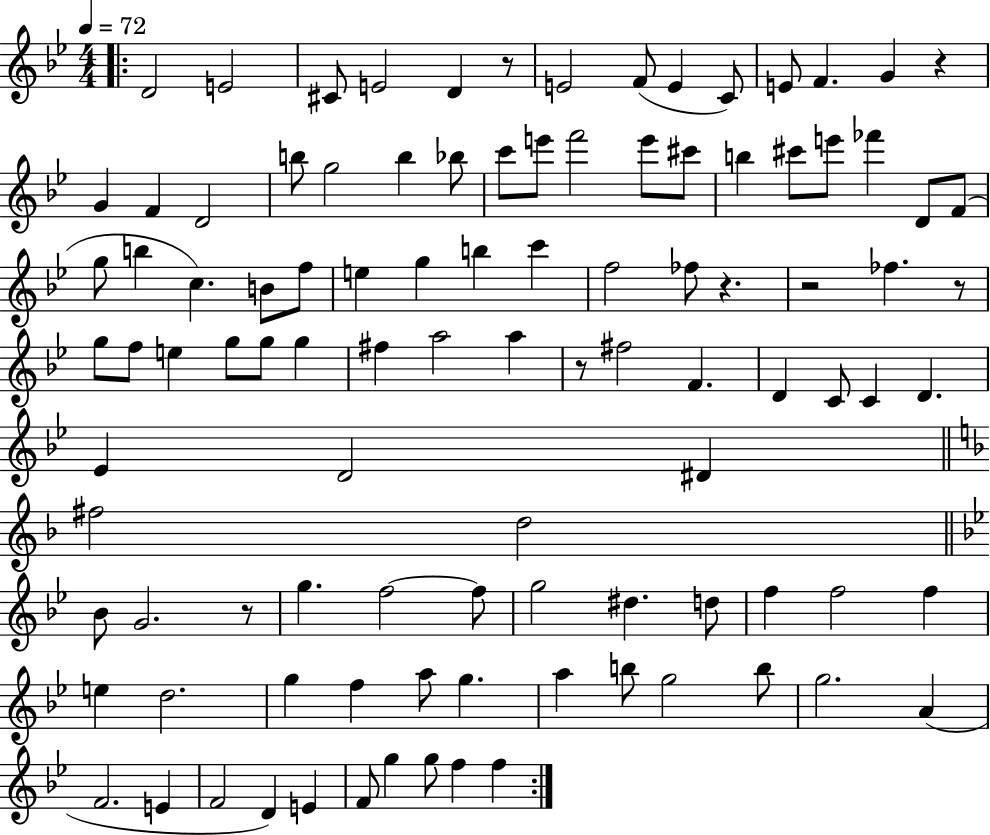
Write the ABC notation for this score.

X:1
T:
M:4/4
L:1/8
Q:1/4=72
K:Bb
|: D4 =E4 | ^C =E4 D2 z | =E4 (F =E2 C) | =E F3 G2 z2 |
G2 F2 D4 | =b g4 =b2 _b | c' =e' f'4 =e' ^c' | =b2 ^c' =e' _f'2 D (=F |
g =b2 c3) =B f | =e2 g2 =b2 c'2 | f4 _f z3 | z4 _f3 z |
g f =e2 g g g2 | ^f2 a4 a2 | z ^f4 =F3 | D2 C C2 D3 |
E2 D4 ^D2 ||
K:F
^f4 d4 ||
K:Gm
B G6 z | g3 f4- f | g4 ^d3 =d | f2 f4 f2 |
=e2 d6 | g2 f2 a g3 | a2 =b g4 =b | g6 (A2 |
F6 =E2 | F4 D2) =E2 | F g2 g f2 f2 :|